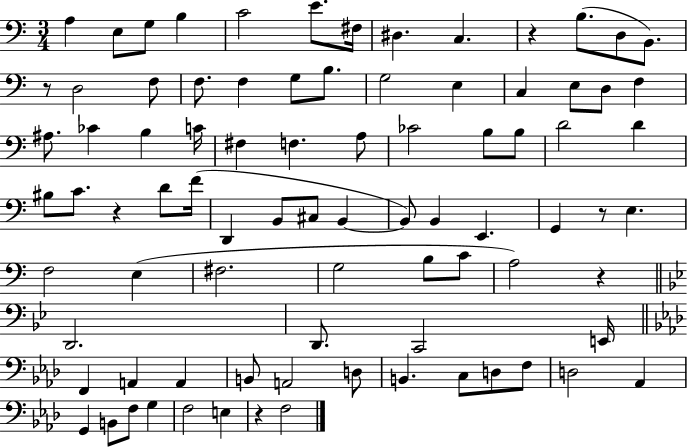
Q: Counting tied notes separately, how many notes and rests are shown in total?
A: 85